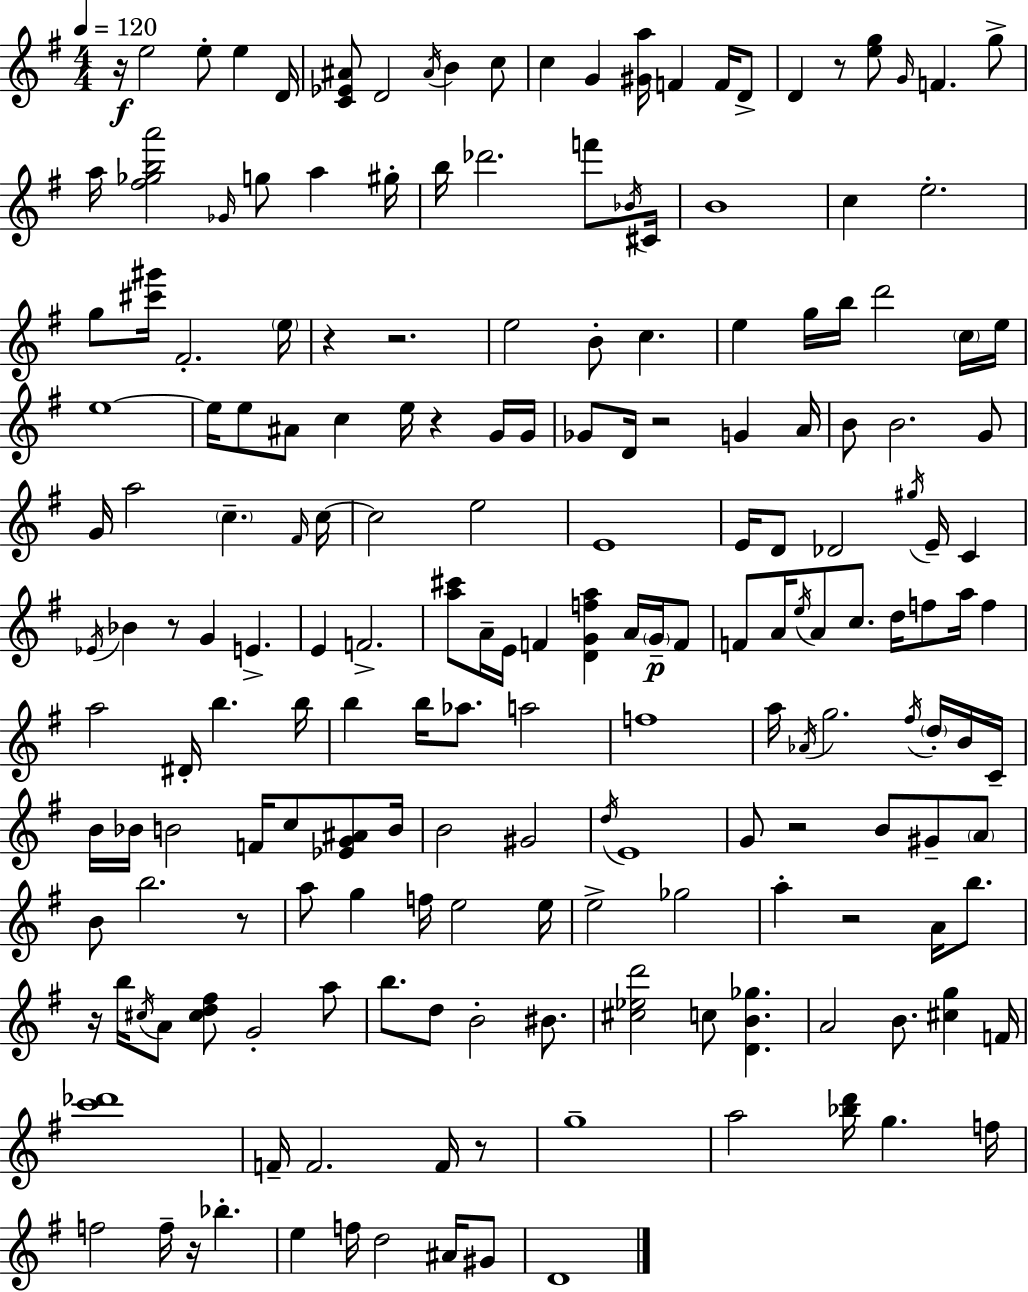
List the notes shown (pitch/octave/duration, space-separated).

R/s E5/h E5/e E5/q D4/s [C4,Eb4,A#4]/e D4/h {A#4/s} B4/q C5/e C5/q G4/q [G#4,A5]/s F4/q F4/s D4/e D4/q R/e [E5,G5]/e {G4/s} F4/q. G5/e A5/s [F#5,Gb5,B5,A6]/h {Gb4/s} G5/e A5/q G#5/s B5/s Db6/h. F6/e {Bb4/s} C#4/s B4/w C5/q E5/h. G5/e [C#6,G#6]/s F#4/h. E5/s R/q R/h. E5/h B4/e C5/q. E5/q G5/s B5/s D6/h C5/s E5/s E5/w E5/s E5/e A#4/e C5/q E5/s R/q G4/s G4/s Gb4/e D4/s R/h G4/q A4/s B4/e B4/h. G4/e G4/s A5/h C5/q. {F#4/s} C5/s C5/h E5/h E4/w E4/s D4/e Db4/h {G#5/s} E4/s C4/q {Eb4/s} Bb4/q R/e G4/q E4/q. E4/q F4/h. [A5,C#6]/e A4/s E4/s F4/q [D4,G4,F5,A5]/q A4/s G4/s F4/e F4/e A4/s {E5/s} A4/e C5/e. D5/s F5/e A5/s F5/q A5/h D#4/s B5/q. B5/s B5/q B5/s Ab5/e. A5/h F5/w A5/s {Ab4/s} G5/h. {F#5/s} D5/s B4/s C4/s B4/s Bb4/s B4/h F4/s C5/e [Eb4,G4,A#4]/e B4/s B4/h G#4/h {D5/s} E4/w G4/e R/h B4/e G#4/e A4/e B4/e B5/h. R/e A5/e G5/q F5/s E5/h E5/s E5/h Gb5/h A5/q R/h A4/s B5/e. R/s B5/s {C#5/s} A4/e [C#5,D5,F#5]/e G4/h A5/e B5/e. D5/e B4/h B#4/e. [C#5,Eb5,D6]/h C5/e [D4,B4,Gb5]/q. A4/h B4/e. [C#5,G5]/q F4/s [C6,Db6]/w F4/s F4/h. F4/s R/e G5/w A5/h [Bb5,D6]/s G5/q. F5/s F5/h F5/s R/s Bb5/q. E5/q F5/s D5/h A#4/s G#4/e D4/w